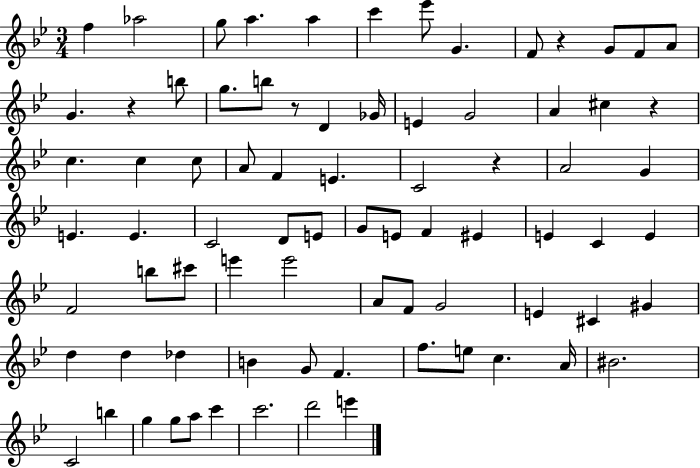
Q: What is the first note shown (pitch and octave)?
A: F5